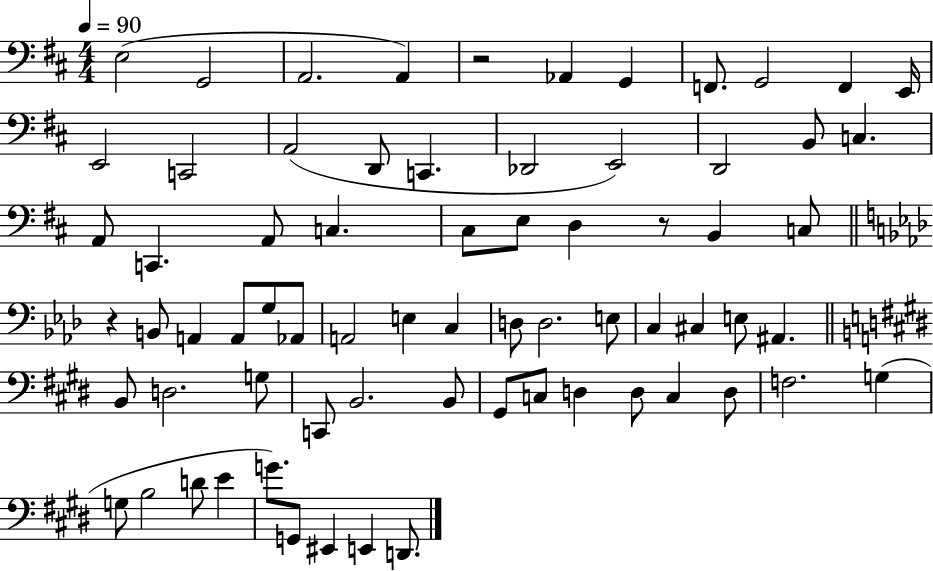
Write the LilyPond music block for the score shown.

{
  \clef bass
  \numericTimeSignature
  \time 4/4
  \key d \major
  \tempo 4 = 90
  e2( g,2 | a,2. a,4) | r2 aes,4 g,4 | f,8. g,2 f,4 e,16 | \break e,2 c,2 | a,2( d,8 c,4. | des,2 e,2) | d,2 b,8 c4. | \break a,8 c,4. a,8 c4. | cis8 e8 d4 r8 b,4 c8 | \bar "||" \break \key aes \major r4 b,8 a,4 a,8 g8 aes,8 | a,2 e4 c4 | d8 d2. e8 | c4 cis4 e8 ais,4. | \break \bar "||" \break \key e \major b,8 d2. g8 | c,8 b,2. b,8 | gis,8 c8 d4 d8 c4 d8 | f2. g4( | \break g8 b2 d'8 e'4 | g'8.) g,8 eis,4 e,4 d,8. | \bar "|."
}